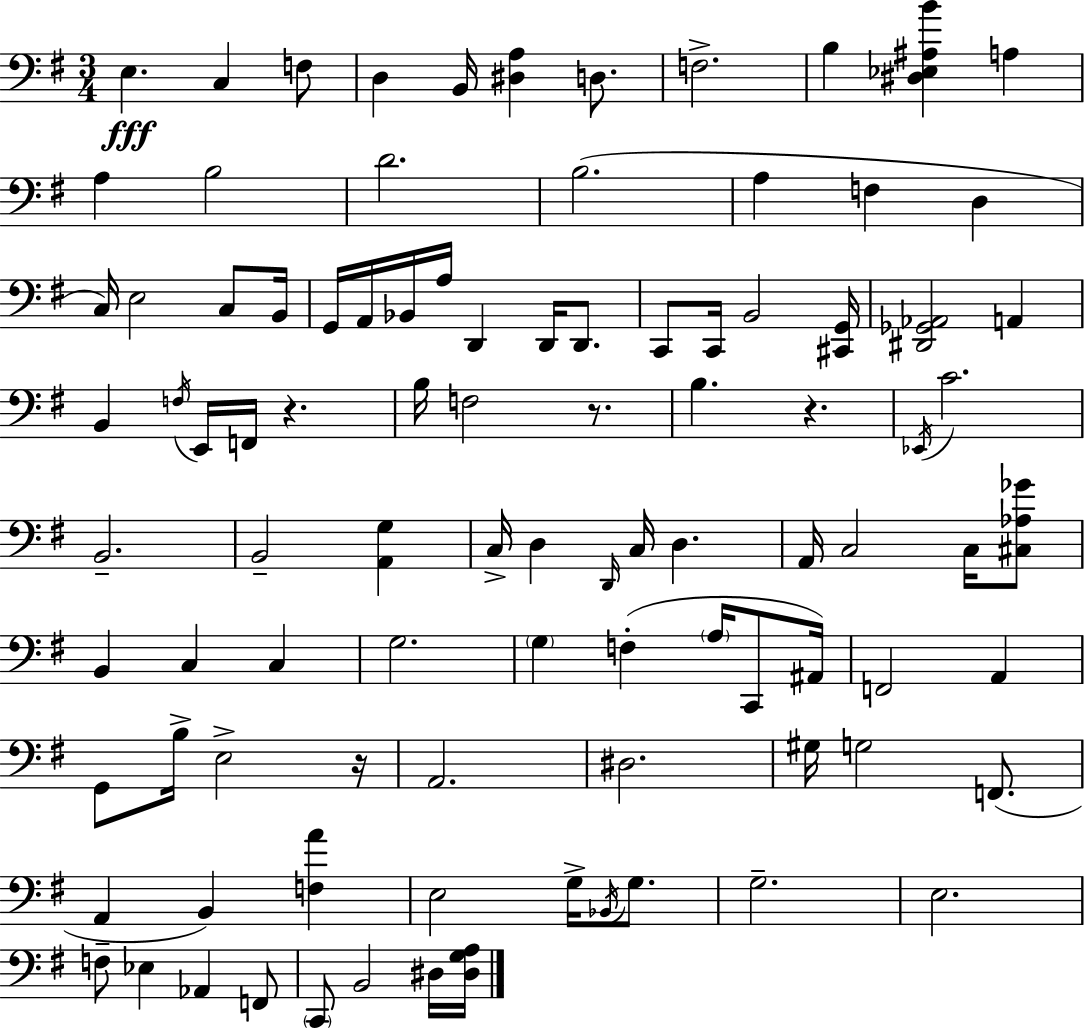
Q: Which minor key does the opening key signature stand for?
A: E minor